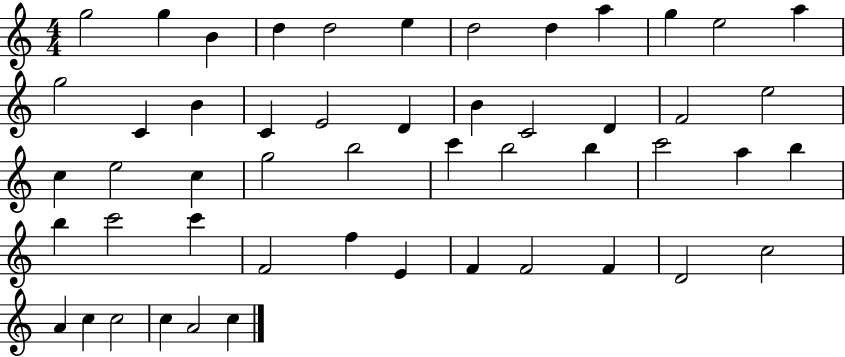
X:1
T:
M:4/4
L:1/8
K:C
g4 g2 B2 | d2 d4 e2 | d4 d2 a2 | g2 e4 a2 |
g4 C2 B2 | C2 E4 D2 | B2 C4 D2 | F4 e4 |
c2 e4 c2 | g4 b4 | c'2 b4 b2 | c'4 a2 b2 |
b2 c'4 c'2 | F4 f2 E2 | F2 F4 F2 | D4 c4 |
A2 c2 c4 | c2 A4 c2 |]